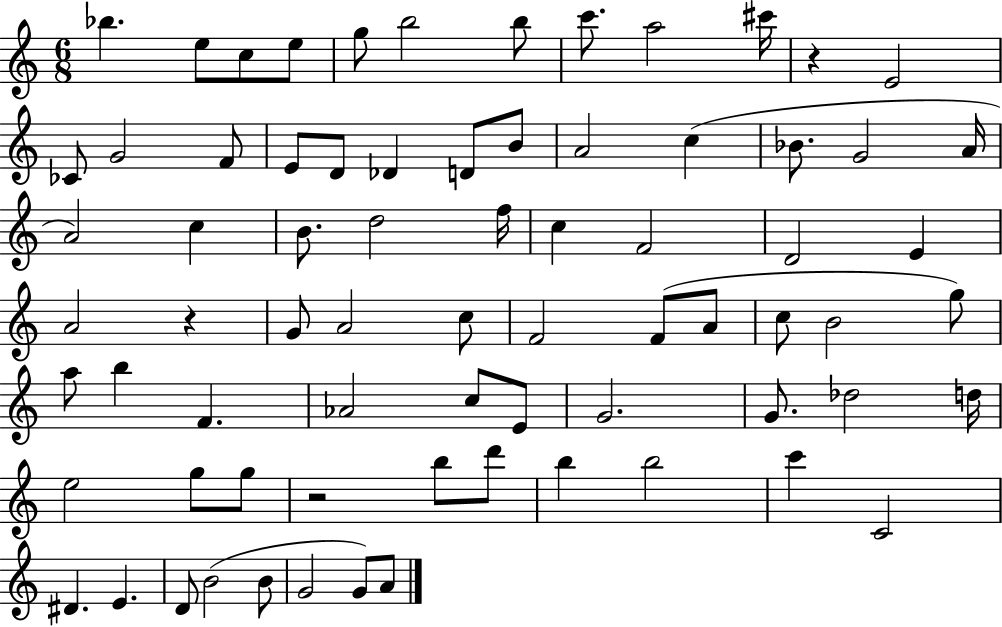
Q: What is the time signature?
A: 6/8